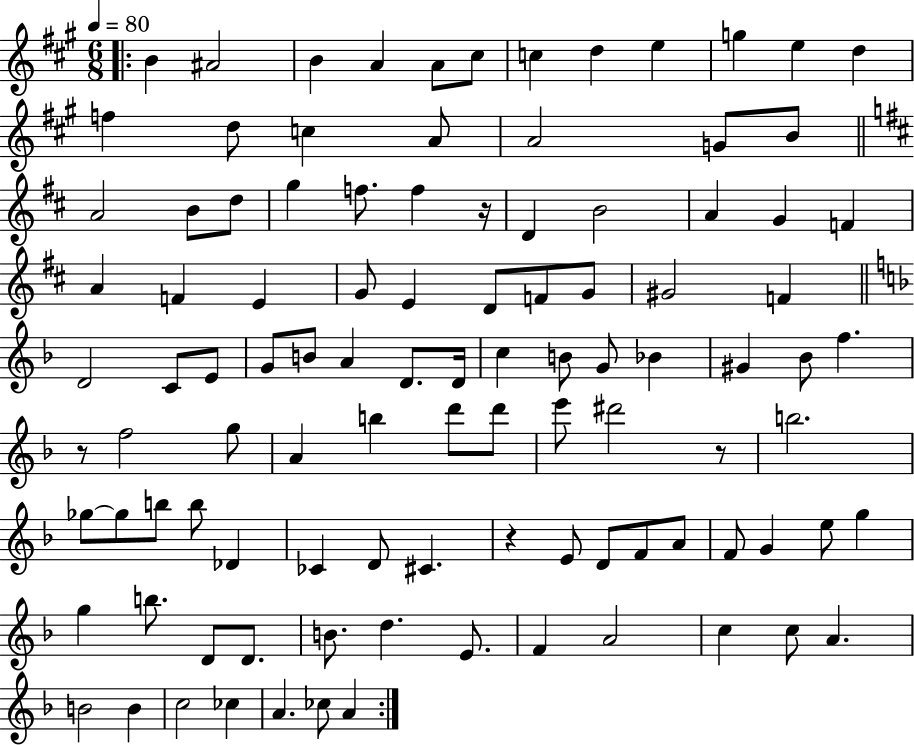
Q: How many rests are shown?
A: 4